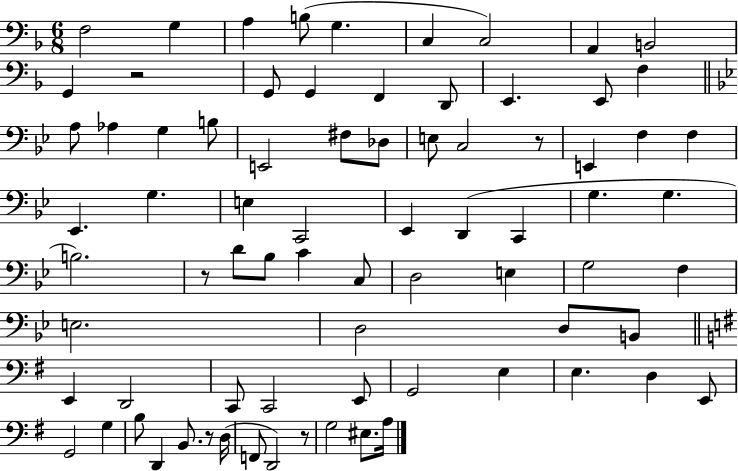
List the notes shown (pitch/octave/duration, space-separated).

F3/h G3/q A3/q B3/e G3/q. C3/q C3/h A2/q B2/h G2/q R/h G2/e G2/q F2/q D2/e E2/q. E2/e F3/q A3/e Ab3/q G3/q B3/e E2/h F#3/e Db3/e E3/e C3/h R/e E2/q F3/q F3/q Eb2/q. G3/q. E3/q C2/h Eb2/q D2/q C2/q G3/q. G3/q. B3/h. R/e D4/e Bb3/e C4/q C3/e D3/h E3/q G3/h F3/q E3/h. D3/h D3/e B2/e E2/q D2/h C2/e C2/h E2/e G2/h E3/q E3/q. D3/q E2/e G2/h G3/q B3/e D2/q B2/e. R/e D3/s F2/e D2/h R/e G3/h E#3/e. A3/s